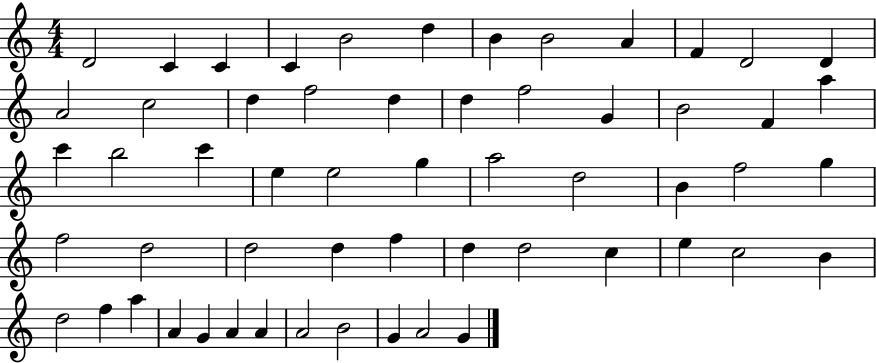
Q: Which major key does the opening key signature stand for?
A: C major